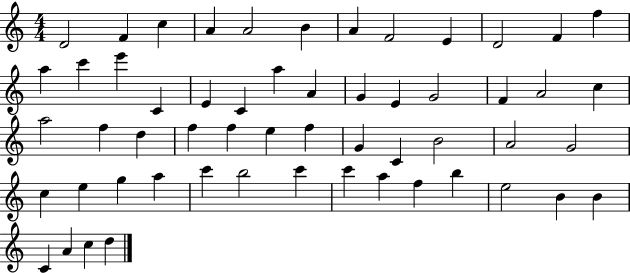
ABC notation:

X:1
T:
M:4/4
L:1/8
K:C
D4 F2 c2 | A2 A4 B2 | A2 F4 E2 | D4 F2 f2 |
a2 c'2 e'2 C2 | E2 C2 a2 A2 | G2 E2 G4 | F2 A4 c2 |
a4 f2 d2 | f2 f2 e2 f2 | G2 C2 B4 | A4 G4 |
c2 e2 g2 a2 | c'2 b4 c'2 | c'2 a2 f2 b2 | e4 B2 B2 |
C2 A2 c2 d2 |]